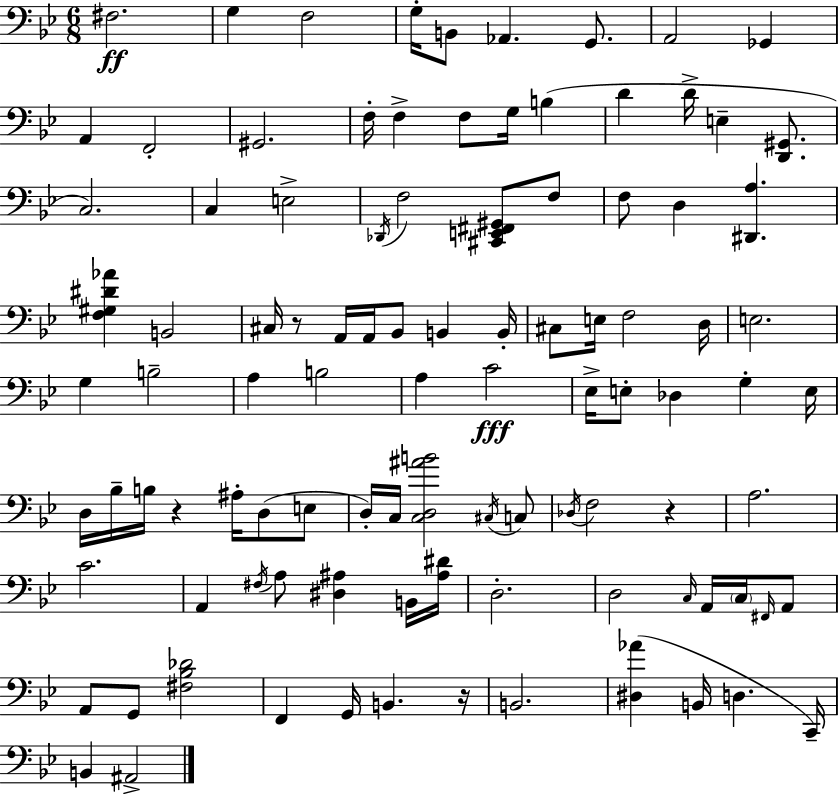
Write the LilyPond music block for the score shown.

{
  \clef bass
  \numericTimeSignature
  \time 6/8
  \key bes \major
  fis2.\ff | g4 f2 | g16-. b,8 aes,4. g,8. | a,2 ges,4 | \break a,4 f,2-. | gis,2. | f16-. f4-> f8 g16 b4( | d'4 d'16-> e4-- <d, gis,>8. | \break c2.) | c4 e2-> | \acciaccatura { des,16 } f2 <cis, e, fis, gis,>8 f8 | f8 d4 <dis, a>4. | \break <f gis dis' aes'>4 b,2 | cis16 r8 a,16 a,16 bes,8 b,4 b,16-. | cis8 e16 f2 d16 | e2. | \break g4 b2-- | a4 b2 | a4 c'2\fff | ees16-> e8-. des4 g4-. e16 | \break d16 bes16-- b16 r4 ais16-. d8( e8 | d16-.) c16 <c d ais' b'>2 \acciaccatura { cis16 } c8 | \acciaccatura { des16 } f2 r4 | a2. | \break c'2. | a,4 \acciaccatura { fis16 } a8 <dis ais>4 b,16 <ais dis'>16 | d2.-. | d2 \grace { c16 } a,16 \parenthesize c16 \grace { fis,16 } a,8 | \break a,8 g,8 <fis bes des'>2 | f,4 g,16 b,4. r16 | b,2. | <dis aes'>4( b,16 d4. c,16--) | \break b,4 ais,2-> | \bar "|."
}